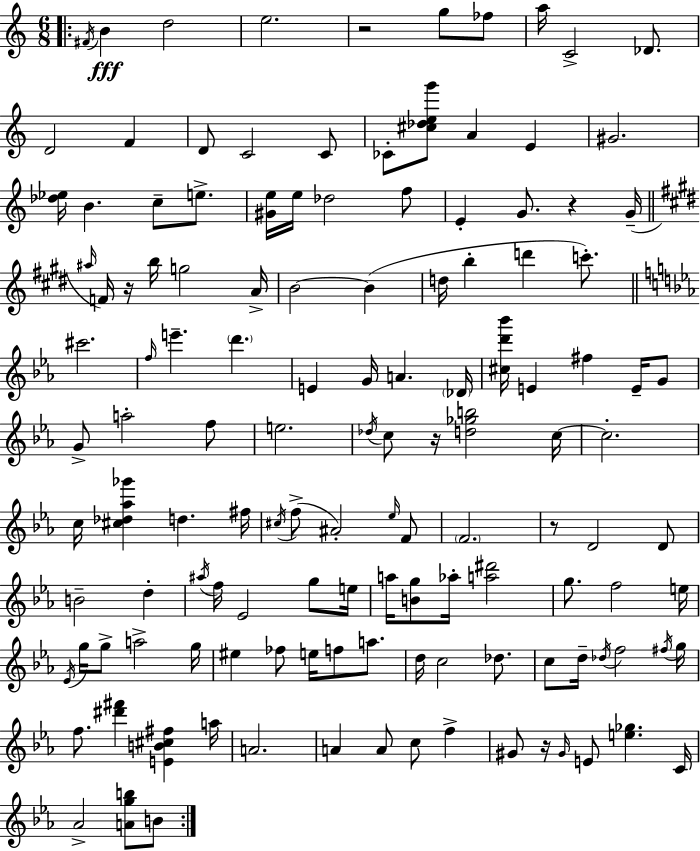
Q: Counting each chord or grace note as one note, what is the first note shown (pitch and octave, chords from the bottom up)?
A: F#4